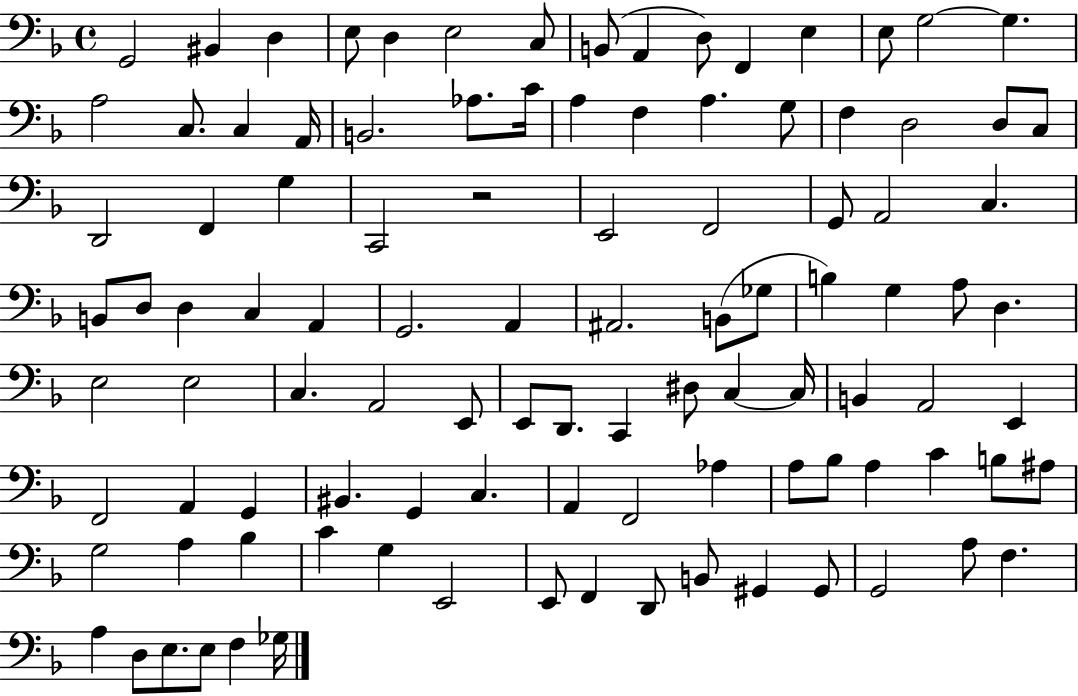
G2/h B#2/q D3/q E3/e D3/q E3/h C3/e B2/e A2/q D3/e F2/q E3/q E3/e G3/h G3/q. A3/h C3/e. C3/q A2/s B2/h. Ab3/e. C4/s A3/q F3/q A3/q. G3/e F3/q D3/h D3/e C3/e D2/h F2/q G3/q C2/h R/h E2/h F2/h G2/e A2/h C3/q. B2/e D3/e D3/q C3/q A2/q G2/h. A2/q A#2/h. B2/e Gb3/e B3/q G3/q A3/e D3/q. E3/h E3/h C3/q. A2/h E2/e E2/e D2/e. C2/q D#3/e C3/q C3/s B2/q A2/h E2/q F2/h A2/q G2/q B#2/q. G2/q C3/q. A2/q F2/h Ab3/q A3/e Bb3/e A3/q C4/q B3/e A#3/e G3/h A3/q Bb3/q C4/q G3/q E2/h E2/e F2/q D2/e B2/e G#2/q G#2/e G2/h A3/e F3/q. A3/q D3/e E3/e. E3/e F3/q Gb3/s